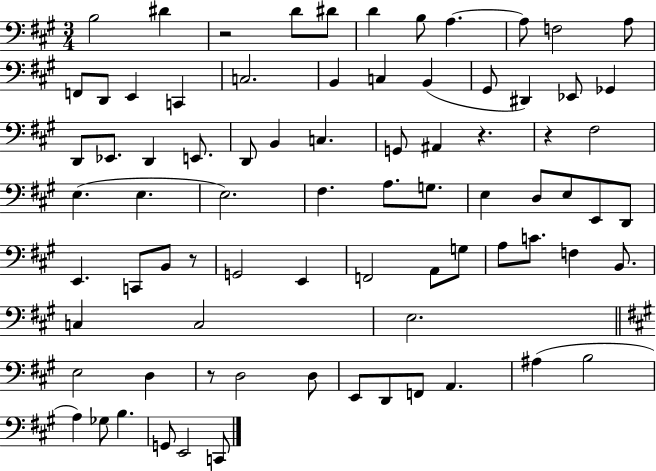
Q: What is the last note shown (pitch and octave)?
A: C2